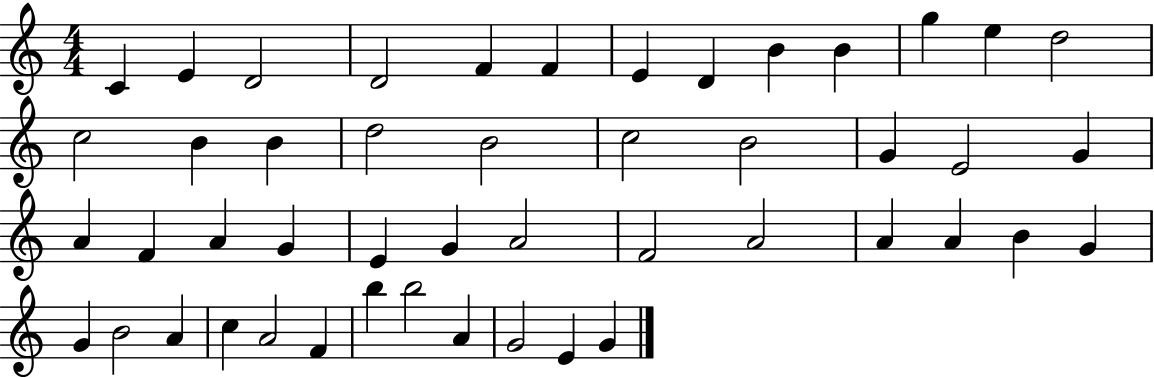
C4/q E4/q D4/h D4/h F4/q F4/q E4/q D4/q B4/q B4/q G5/q E5/q D5/h C5/h B4/q B4/q D5/h B4/h C5/h B4/h G4/q E4/h G4/q A4/q F4/q A4/q G4/q E4/q G4/q A4/h F4/h A4/h A4/q A4/q B4/q G4/q G4/q B4/h A4/q C5/q A4/h F4/q B5/q B5/h A4/q G4/h E4/q G4/q